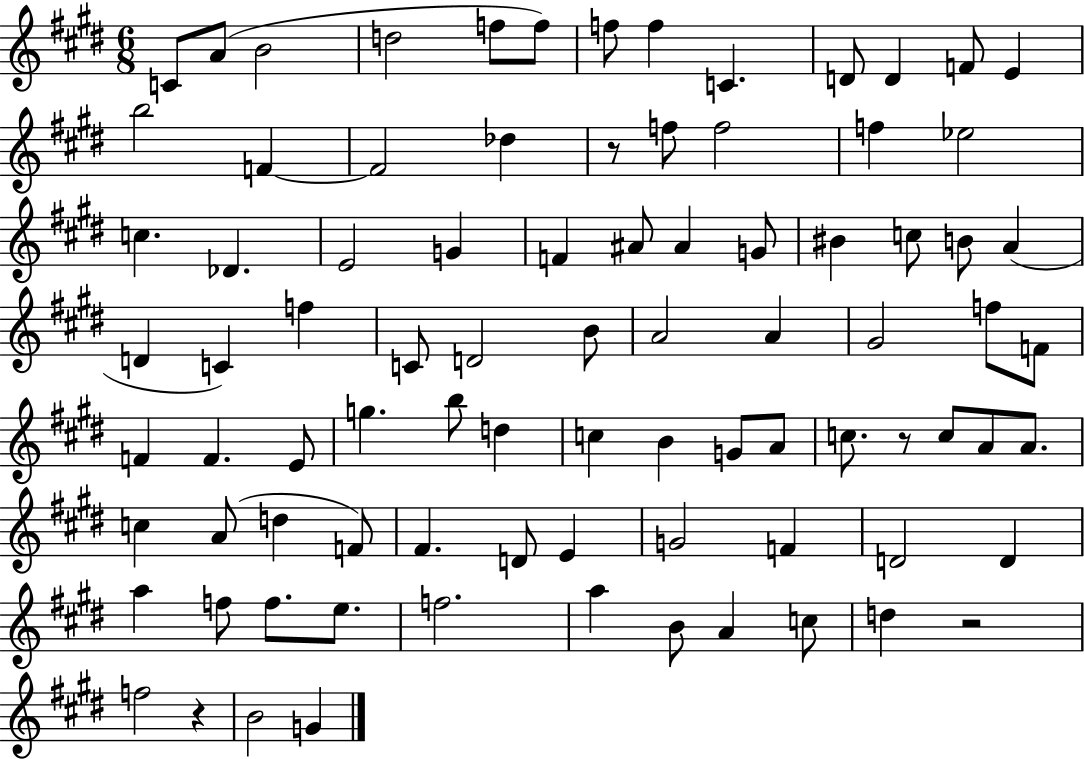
{
  \clef treble
  \numericTimeSignature
  \time 6/8
  \key e \major
  c'8 a'8( b'2 | d''2 f''8 f''8) | f''8 f''4 c'4. | d'8 d'4 f'8 e'4 | \break b''2 f'4~ | f'2 des''4 | r8 f''8 f''2 | f''4 ees''2 | \break c''4. des'4. | e'2 g'4 | f'4 ais'8 ais'4 g'8 | bis'4 c''8 b'8 a'4( | \break d'4 c'4) f''4 | c'8 d'2 b'8 | a'2 a'4 | gis'2 f''8 f'8 | \break f'4 f'4. e'8 | g''4. b''8 d''4 | c''4 b'4 g'8 a'8 | c''8. r8 c''8 a'8 a'8. | \break c''4 a'8( d''4 f'8) | fis'4. d'8 e'4 | g'2 f'4 | d'2 d'4 | \break a''4 f''8 f''8. e''8. | f''2. | a''4 b'8 a'4 c''8 | d''4 r2 | \break f''2 r4 | b'2 g'4 | \bar "|."
}